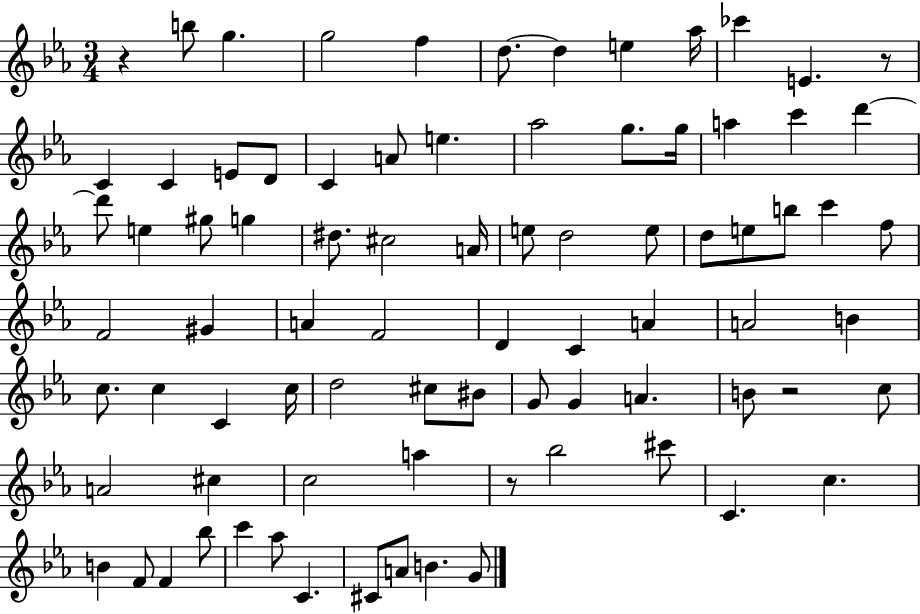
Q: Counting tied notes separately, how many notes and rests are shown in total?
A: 82